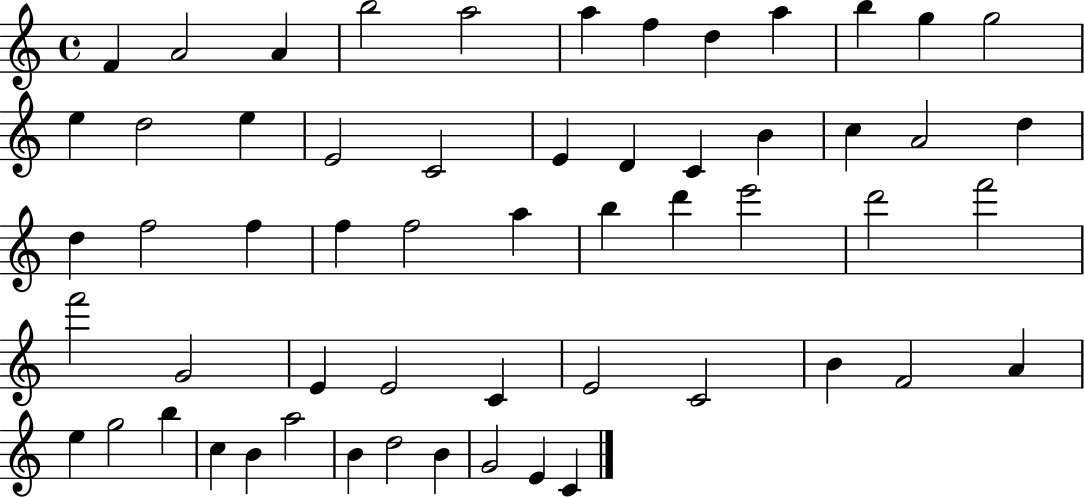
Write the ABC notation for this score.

X:1
T:
M:C
L:1/8
K:C
F2 A4 A2 | b4 a4 | a2 f2 d2 a2 | b2 g2 g4 |
e2 d4 e2 | E4 C4 | E2 D2 C2 B2 | c2 A4 d2 |
d2 f4 f2 | f2 f4 a2 | b2 d'2 e'4 | d'4 f'4 |
f'4 G4 | E2 E4 C2 | E4 C4 | B2 F4 A2 |
e2 g4 b2 | c2 B2 a4 | B2 d4 B2 | G4 E2 C2 |]